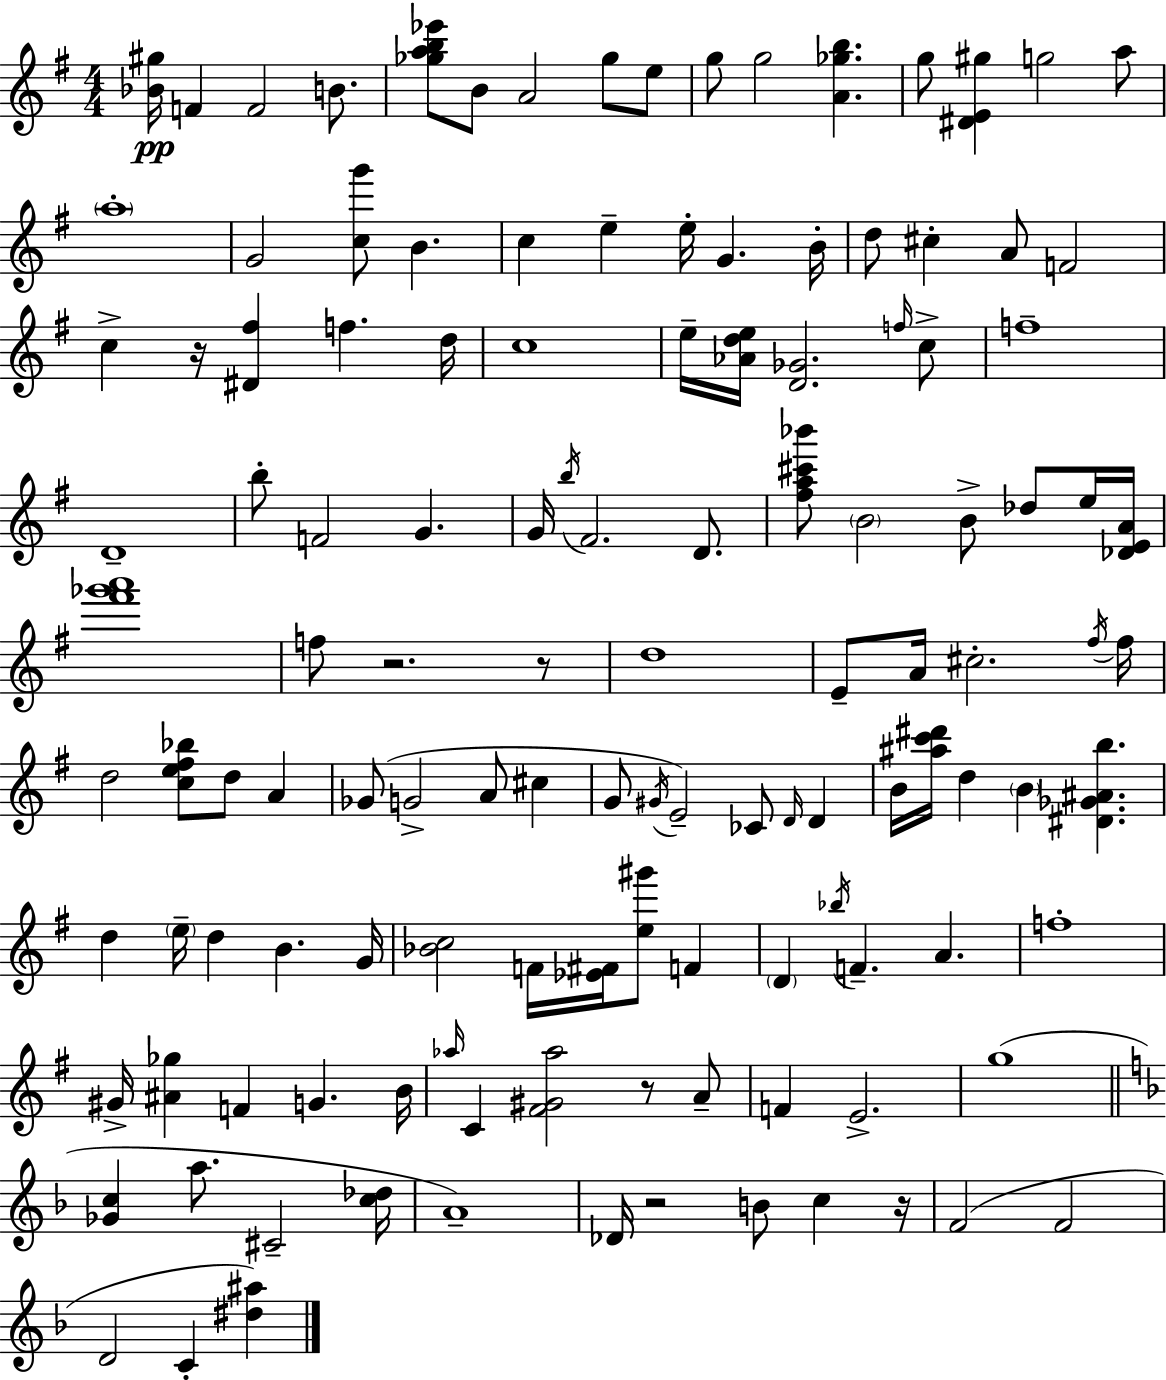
X:1
T:
M:4/4
L:1/8
K:Em
!pp![_B^g]/2 =F2 =F4 =B3/2 | [_gab_e'] B A4 _g =e | g g4 [A_gb]3 | g [^DE^g]2 =g4 a |
.a8 | G4 [cg'] B3 | c2 !tenuto!e2 .e/2 G3 .B/2 | d .^c2 A =F4 |
!accent!c2 z/2 [^Df]2 =f3 =d/2 | c8 | !tenuto!e/2 [_Ade]/2 [D_G]6 {=f/2} !accent!c | !tenuto!=f8 |
!tenuto!D8 | .b =F4 G3 | G/2 {/b/2} F6 D3/2 | [fa^c'_b'] =B4 !accent!=B _d e/2 [_DEA]/2 |
[f'_g'a']8 | =f z6 z | d8 | !tenuto!E A/2 .^c6 {/f/2} f/2 |
d4 [cef_b] d A2 | (_G !accent!=G4 A ^c2 | G {/^G/2} !tenuto!E4) _C {D/2} D2 | B/2 [^ac'^d']/2 =d2 B2 [^D_G^Ab]3 |
d2 !tenuto!e/2 d2 B3 G/2 | [_Bc]4 =F/2 [_E^F]/2 [=e^g'] =F2 | D2 {/_b/2} !tenuto!=F3 A3 | .=f8 |
!accent!^G/2 [^A_g]2 =F2 =G3 B/2 | {_a/2} C2 [F^G_a]4 z !tenuto!=A | =F2 !accent!E6 | (g8 ||
K:F
[_Gc]2 a3/2 !tenuto!^C4 [=c_d]/2 | !tenuto!A8) | _D/2 z4 =B c2 z/2 | (F4 F4 |
D4 .C2 [^d^a]2) |]